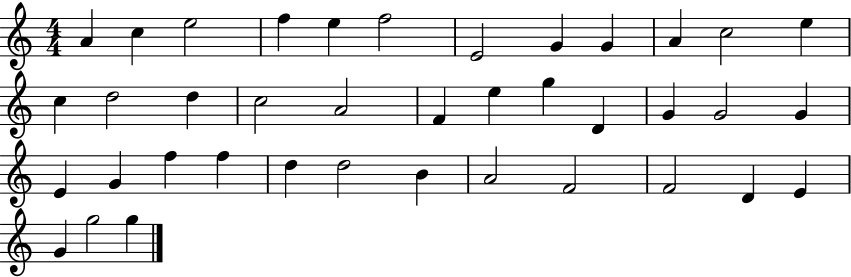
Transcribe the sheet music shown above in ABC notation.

X:1
T:
M:4/4
L:1/8
K:C
A2 c2 e4 | f2 e2 f4 | E4 G2 G2 | A2 c4 e2 |
c2 d4 d2 | c4 A4 | F2 e2 g2 D2 | G2 G4 G2 |
E2 G2 f2 f2 | d2 d4 B2 | A4 F4 | F4 D2 E2 |
G2 g4 g2 |]